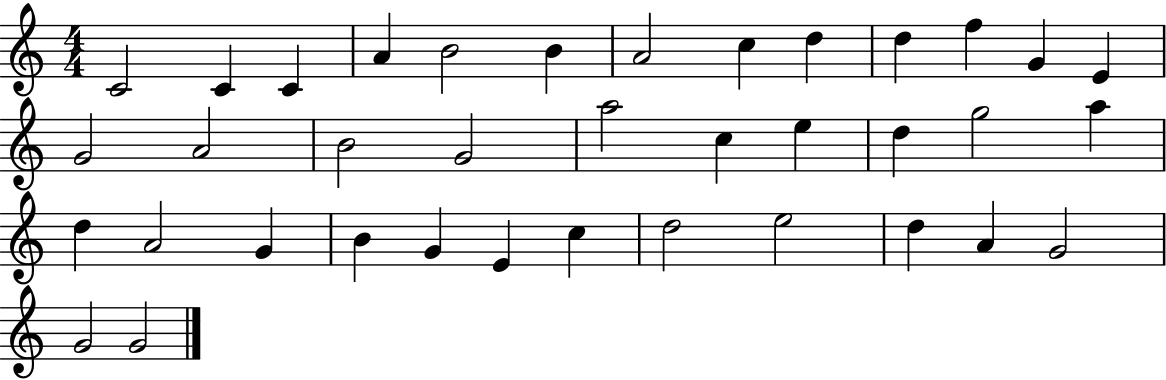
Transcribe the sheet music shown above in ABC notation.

X:1
T:
M:4/4
L:1/8
K:C
C4 C2 C2 | A2 B4 B2 | A4 c2 d2 | d2 f2 G2 E2 |
G4 A4 | B4 G4 | a4 c2 e2 | d2 g4 a2 |
d2 A4 G2 | B2 G2 E2 c2 | d4 e4 | d2 A2 G4 |
G4 G4 |]